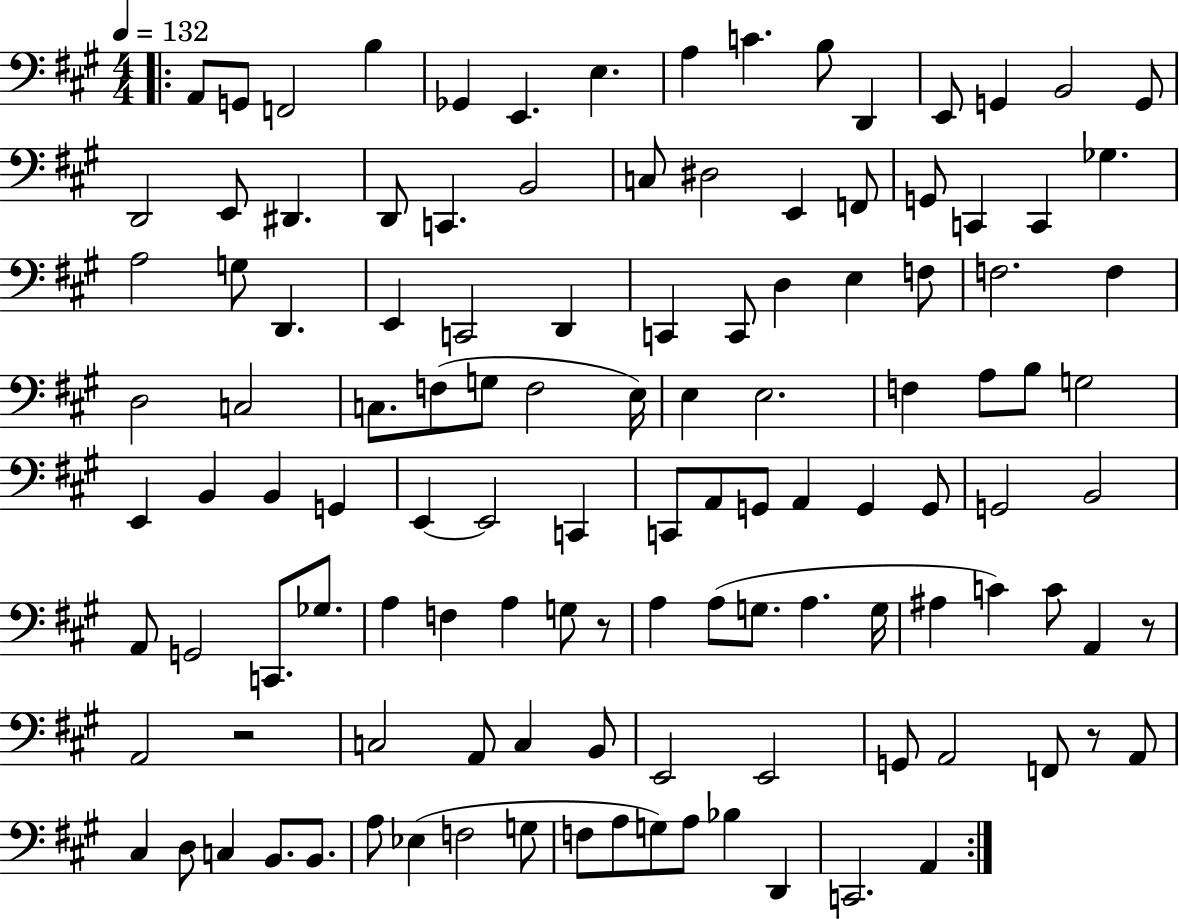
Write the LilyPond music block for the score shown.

{
  \clef bass
  \numericTimeSignature
  \time 4/4
  \key a \major
  \tempo 4 = 132
  \repeat volta 2 { \bar ".|:" a,8 g,8 f,2 b4 | ges,4 e,4. e4. | a4 c'4. b8 d,4 | e,8 g,4 b,2 g,8 | \break d,2 e,8 dis,4. | d,8 c,4. b,2 | c8 dis2 e,4 f,8 | g,8 c,4 c,4 ges4. | \break a2 g8 d,4. | e,4 c,2 d,4 | c,4 c,8 d4 e4 f8 | f2. f4 | \break d2 c2 | c8. f8( g8 f2 e16) | e4 e2. | f4 a8 b8 g2 | \break e,4 b,4 b,4 g,4 | e,4~ e,2 c,4 | c,8 a,8 g,8 a,4 g,4 g,8 | g,2 b,2 | \break a,8 g,2 c,8. ges8. | a4 f4 a4 g8 r8 | a4 a8( g8. a4. g16 | ais4 c'4) c'8 a,4 r8 | \break a,2 r2 | c2 a,8 c4 b,8 | e,2 e,2 | g,8 a,2 f,8 r8 a,8 | \break cis4 d8 c4 b,8. b,8. | a8 ees4( f2 g8 | f8 a8 g8) a8 bes4 d,4 | c,2. a,4 | \break }
}